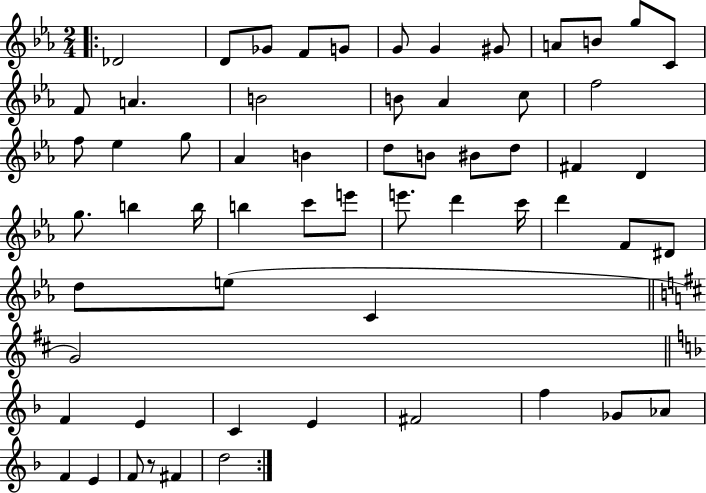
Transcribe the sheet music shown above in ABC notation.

X:1
T:
M:2/4
L:1/8
K:Eb
|: _D4 | D _G F =G | G G2 ^G | =A =B g C |
F =A3 | =B4 | =B A2 c | f4 |
f e2 g | A2 =B2 | d =B ^B d | ^F2 D2 |
g3/2 =b2 =b/2 | =b2 c' =e' | =e'3/2 d'2 c'/2 | d'2 F ^D |
d (=e C2 ||
K:Bm
G4) ||
K:Dm
F2 E2 | C2 E2 | ^F4 | f2 _G _A |
F2 E2 | F z ^F2 | d4 :|